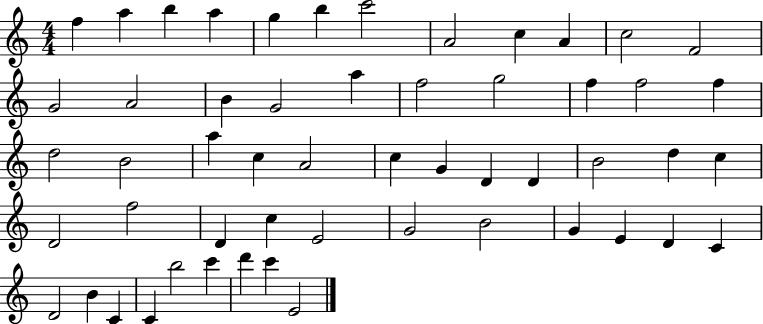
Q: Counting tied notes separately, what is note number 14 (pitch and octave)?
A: A4